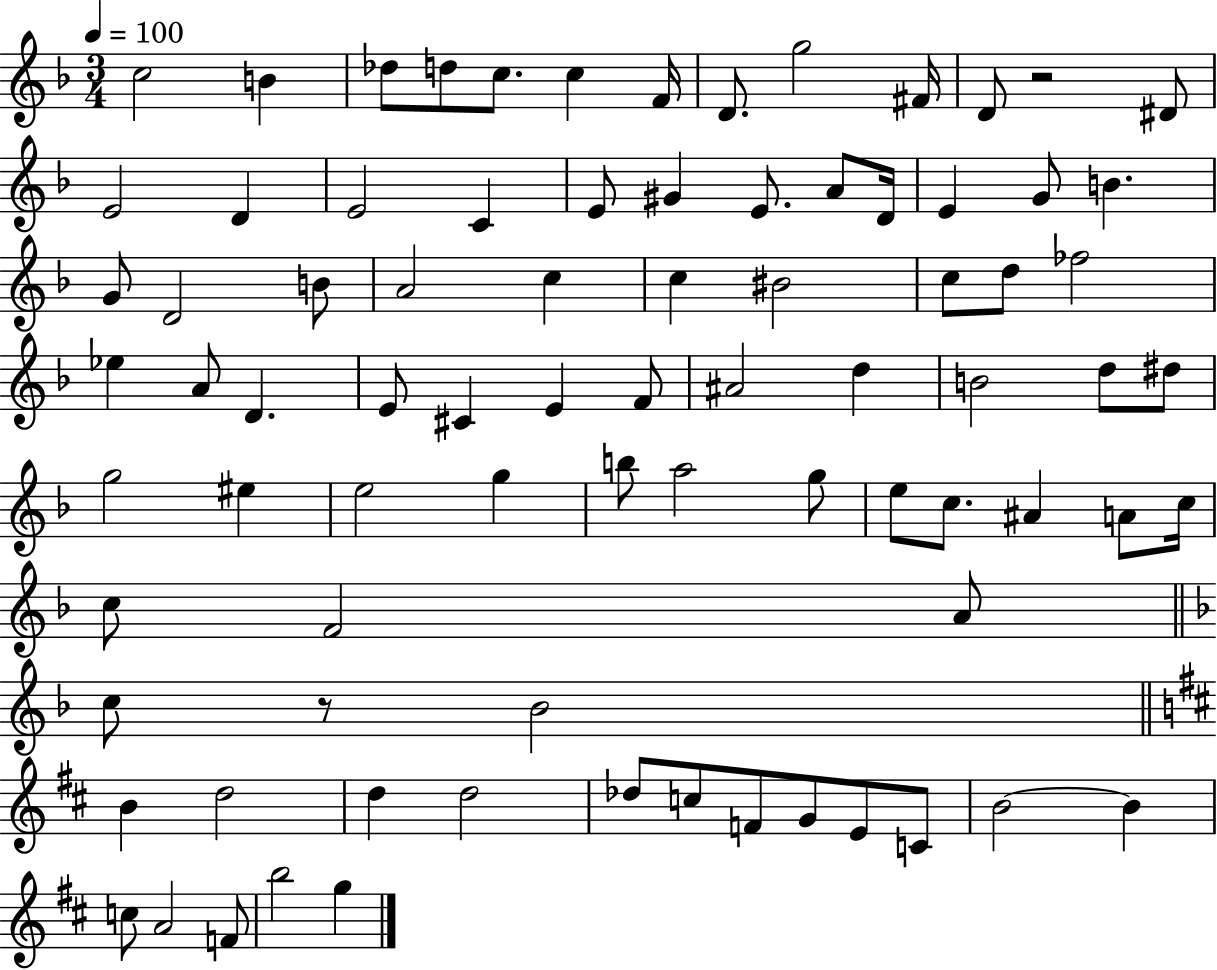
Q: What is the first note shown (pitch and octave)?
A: C5